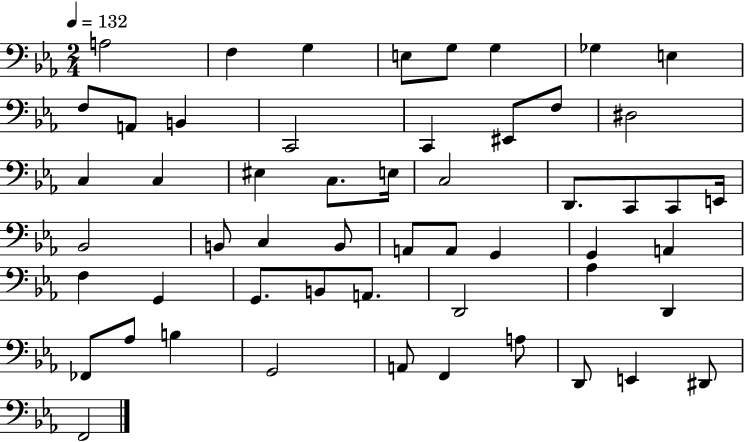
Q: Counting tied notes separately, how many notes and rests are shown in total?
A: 54